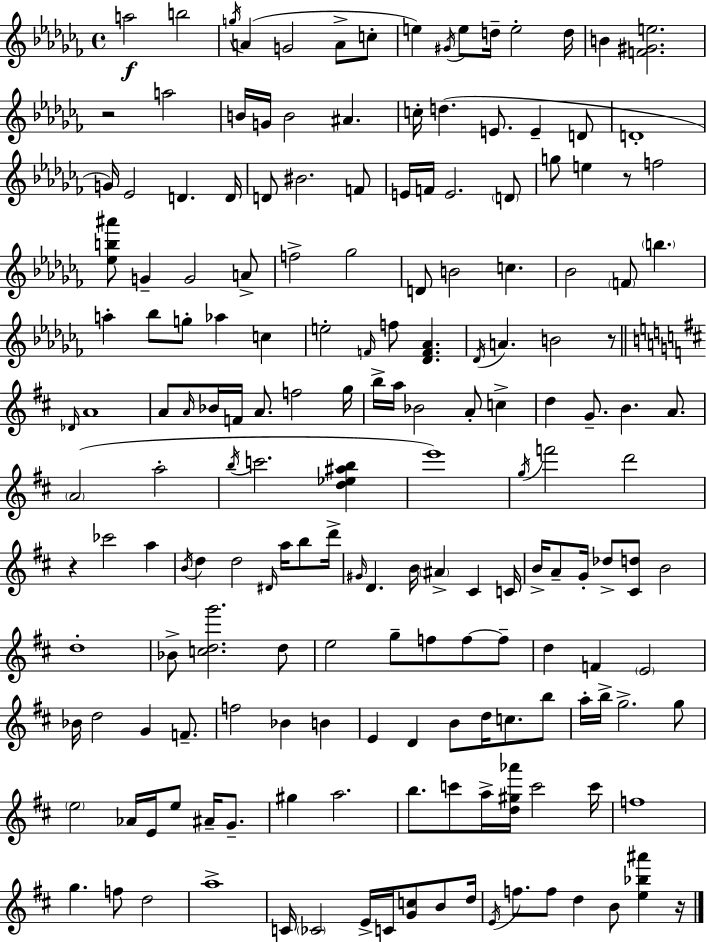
A5/h B5/h {G5/s} A4/q G4/h A4/e C5/e E5/q {G#4/s} E5/e D5/s E5/h D5/s B4/q [F4,G#4,E5]/h. R/h A5/h B4/s G4/s B4/h A#4/q. C5/s D5/q. E4/e. E4/q D4/e D4/w G4/s Eb4/h D4/q. D4/s D4/e B#4/h. F4/e E4/s F4/s E4/h. D4/e G5/e E5/q R/e F5/h [Eb5,B5,A#6]/e G4/q G4/h A4/e F5/h Gb5/h D4/e B4/h C5/q. Bb4/h F4/e B5/q. A5/q Bb5/e G5/e Ab5/q C5/q E5/h {F4/s} F5/e [Db4,F4,Ab4]/q. {Db4/s} A4/q. B4/h R/e {Db4/s} A4/w A4/e {A4/s} Bb4/s F4/s A4/e. F5/h G5/s B5/s A5/s Bb4/h A4/e C5/q D5/q G4/e. B4/q. A4/e. A4/h A5/h {B5/s} C6/h. [D5,Eb5,A#5,B5]/q E6/w {G5/s} F6/h D6/h R/q Cb6/h A5/q {B4/s} D5/q D5/h {D#4/s} A5/s B5/e D6/s {G#4/s} D4/q. B4/s A#4/q C#4/q C4/s B4/s A4/e G4/s Db5/e [C#4,D5]/e B4/h D5/w Bb4/e [C5,D5,G6]/h. D5/e E5/h G5/e F5/e F5/e F5/e D5/q F4/q E4/h Bb4/s D5/h G4/q F4/e. F5/h Bb4/q B4/q E4/q D4/q B4/e D5/s C5/e. B5/e A5/s B5/s G5/h. G5/e E5/h Ab4/s E4/s E5/e A#4/s G4/e. G#5/q A5/h. B5/e. C6/e A5/s [D5,G#5,Ab6]/s C6/h C6/s F5/w G5/q. F5/e D5/h A5/w C4/s Cb4/h E4/s C4/s [G4,C5]/e B4/e D5/s {E4/s} F5/e. F5/e D5/q B4/e [E5,Bb5,A#6]/q R/s